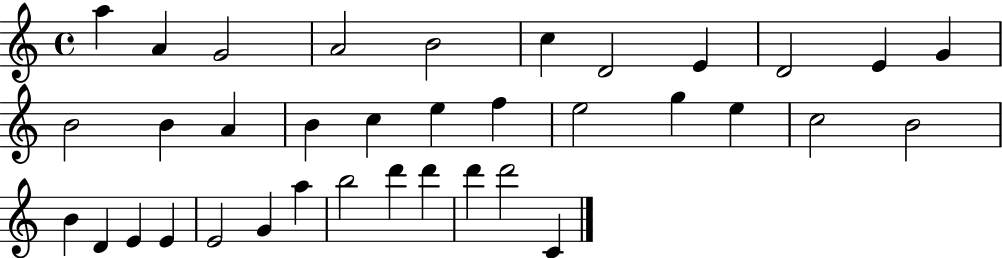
A5/q A4/q G4/h A4/h B4/h C5/q D4/h E4/q D4/h E4/q G4/q B4/h B4/q A4/q B4/q C5/q E5/q F5/q E5/h G5/q E5/q C5/h B4/h B4/q D4/q E4/q E4/q E4/h G4/q A5/q B5/h D6/q D6/q D6/q D6/h C4/q